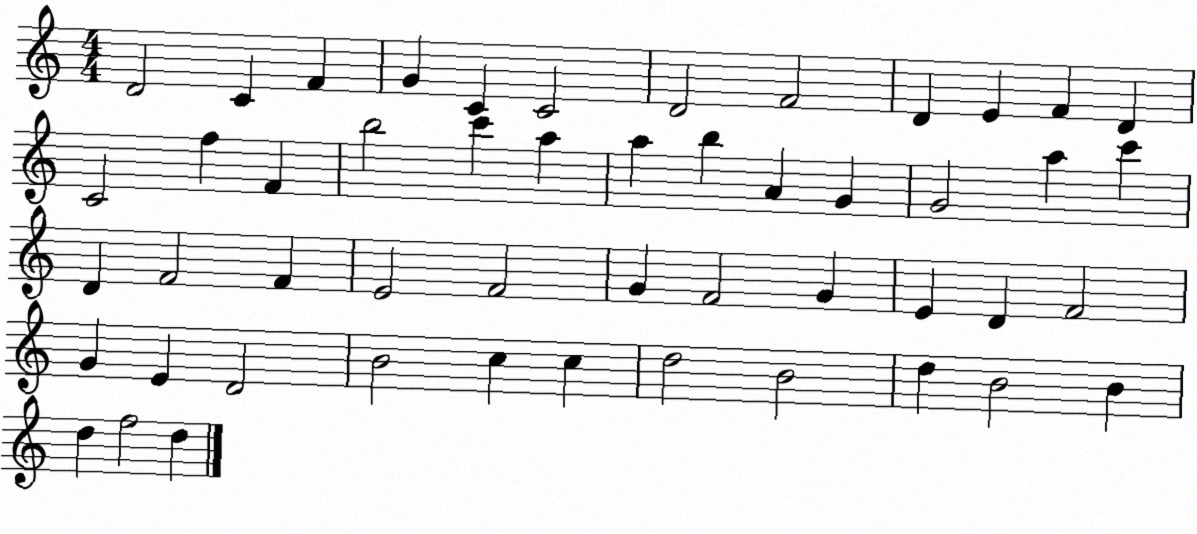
X:1
T:
M:4/4
L:1/8
K:C
D4 C2 F2 | G2 C2 C4 | D4 F4 | D2 E2 F2 D2 |
C4 f2 F2 | b4 c'2 a2 | a2 b2 A2 G2 | G4 a2 c'2 |
D2 F4 F2 | E4 F4 | G2 F4 G2 | E2 D2 F4 |
G2 E2 D4 | B4 c2 c2 | d4 B4 | d2 B4 B2 |
d2 f4 d2 |]